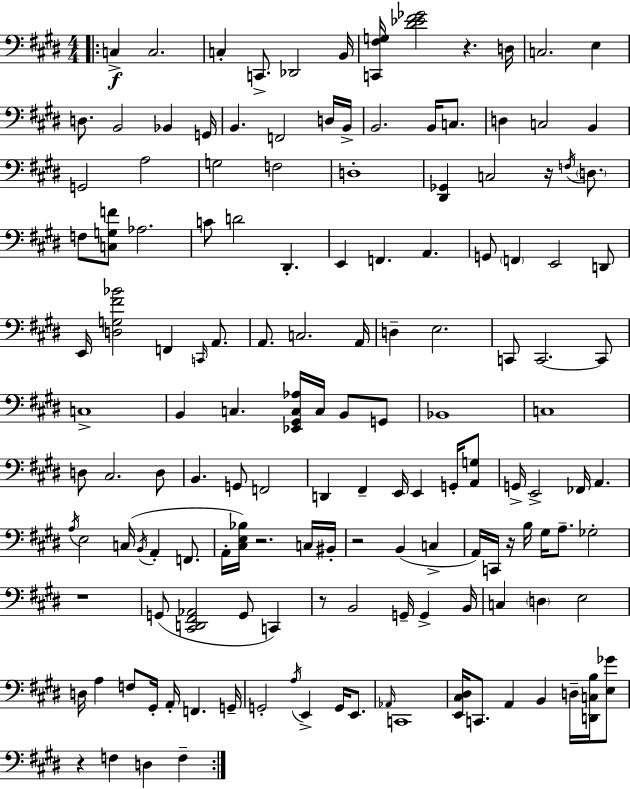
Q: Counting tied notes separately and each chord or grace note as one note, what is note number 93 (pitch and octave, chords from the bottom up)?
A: [C#3,E3,Bb3]